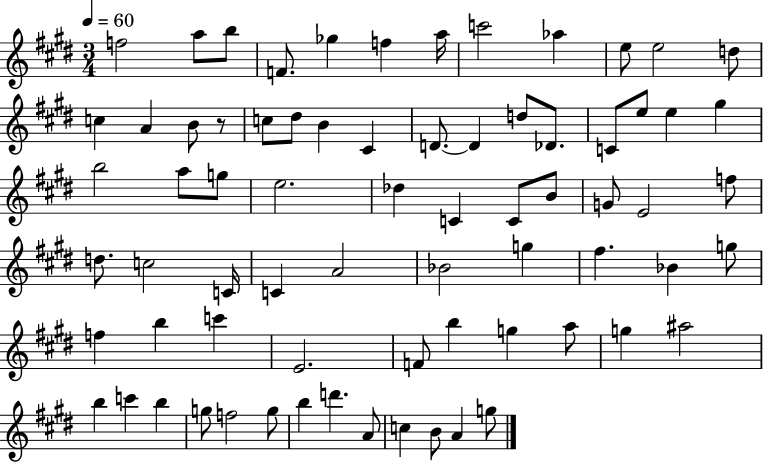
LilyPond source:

{
  \clef treble
  \numericTimeSignature
  \time 3/4
  \key e \major
  \tempo 4 = 60
  f''2 a''8 b''8 | f'8. ges''4 f''4 a''16 | c'''2 aes''4 | e''8 e''2 d''8 | \break c''4 a'4 b'8 r8 | c''8 dis''8 b'4 cis'4 | d'8.~ d'4 d''8 des'8. | c'8 e''8 e''4 gis''4 | \break b''2 a''8 g''8 | e''2. | des''4 c'4 c'8 b'8 | g'8 e'2 f''8 | \break d''8. c''2 c'16 | c'4 a'2 | bes'2 g''4 | fis''4. bes'4 g''8 | \break f''4 b''4 c'''4 | e'2. | f'8 b''4 g''4 a''8 | g''4 ais''2 | \break b''4 c'''4 b''4 | g''8 f''2 g''8 | b''4 d'''4. a'8 | c''4 b'8 a'4 g''8 | \break \bar "|."
}